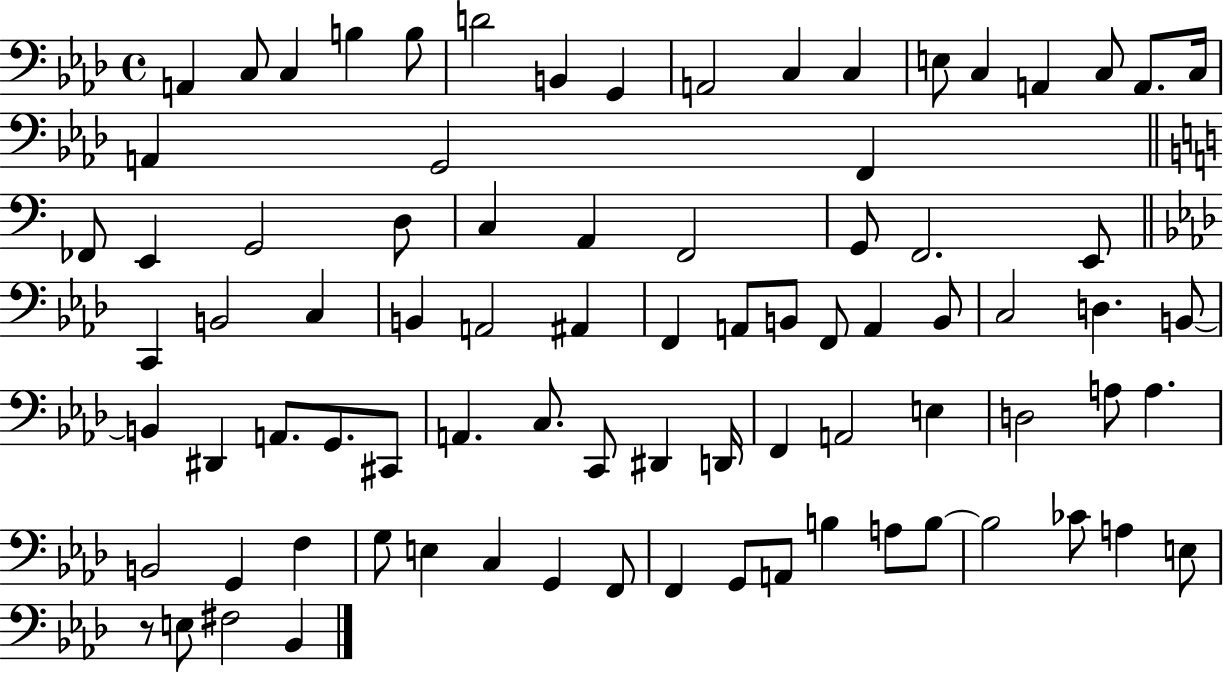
X:1
T:
M:C
L:1/8
K:Ab clef=bass
=A,,2 C, C,2 =B,2 =B, | =D4 =B,,2 G,,2 | =A,,4 C,2 C,2 | =E, C,2 =A,,2 C, =A,,3/2 C,/2 |
=A,,2 G,,4 F,,2 ||
K:Am clef=bass
_F,, E,,2 G,,4 D, | C,2 A,,2 F,,4 | G,, F,,6 E,, ||
K:Fm clef=bass
C,,2 =B,,4 C,2 | =B,,2 =A,,4 ^A,,2 | F,,2 =A,, =B,, F,, =A,,2 =B,, | C,4 =D,3 =B,,- |
=B,,2 ^D,,2 =A,,3/2 G,,3/2 ^C,, | =A,,3 C,3/2 C,, ^D,,2 =D,,/2 | F,,2 =A,,4 =E,2 | =D,4 =A, =A,3 |
=B,,4 G,,2 F,2 | G, =E,2 C,2 G,,2 F,, | F,,2 G,, =A,, =B,2 =A, =B,- | =B,4 _C =A,2 =E, |
z =E, ^F,4 B,,2 |]